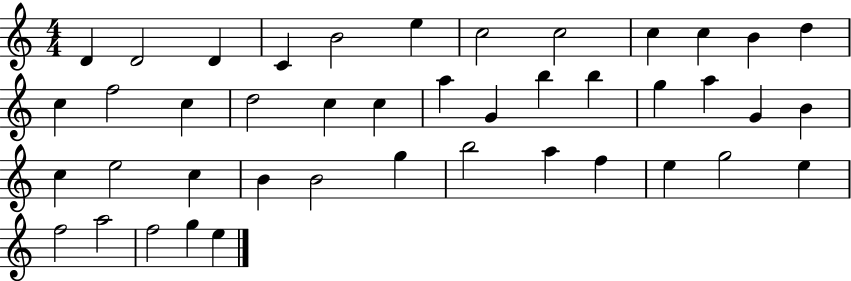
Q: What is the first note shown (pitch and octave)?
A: D4